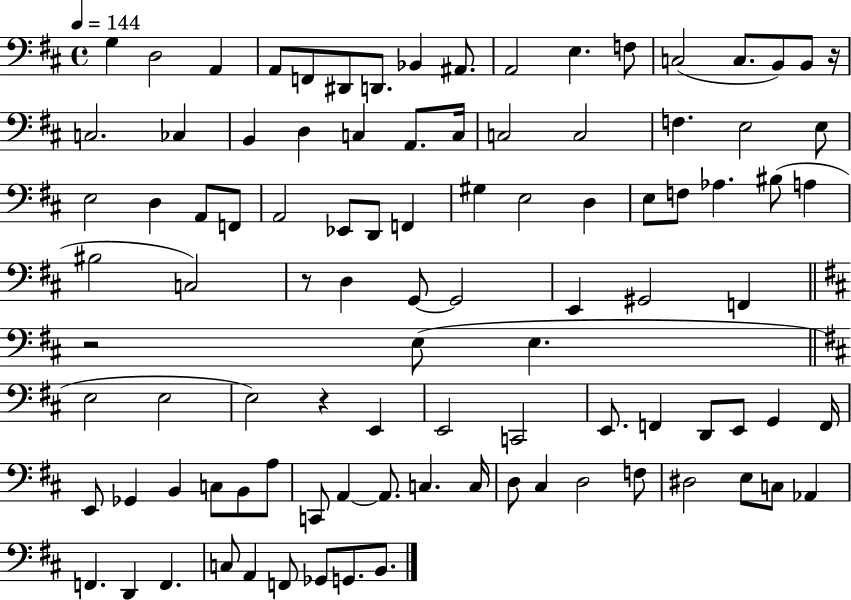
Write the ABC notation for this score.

X:1
T:
M:C
L:1/8
Q:1/4=144
K:D clef=bass
G,2 D,4 A,,2 | A,, =F,, ^D,, =D,,3/2 _B,,2 ^A,,3/2 | A,,4 E,3 =F, | (=C,4 =C,3/2 B,,) B,, z/2 |
=C,6 _C,2 | B,,2 D,2 =C,2 A,,3/2 =C,/2 | =C,4 =C,4 | =F,3 E,4 E, |
E,4 D,2 A,, =F,, | A,,4 _E,, D,, =F,,2 | ^G,2 E,4 D,2 | E, =F, _A,3 (^B, =A,2 |
^B,4 =C,4) | z D,2 G,,- G,,4 | E,,2 ^G,,4 =F,,2 ||
K:D clef=bass
z4 (E, E,3 ||
K:D clef=bass
E,4 E,4 | E,4) z2 E,,2 | E,,4 =C,,4 | E,,3/2 =F,,2 D,, E,, G,,2 =F,,/2 |
E,, _G,,2 B,,2 =C, B,, A, | =C,, A,,2- A,,3/2 =C,3 =C,/2 | D, C,2 D,4 =F, | ^D,4 E, =C, _A,,2 |
=F,,3 D,,2 =F,,3 | =C, A,,2 =F,, _G,, =G,,3/2 B,,3/2 |]